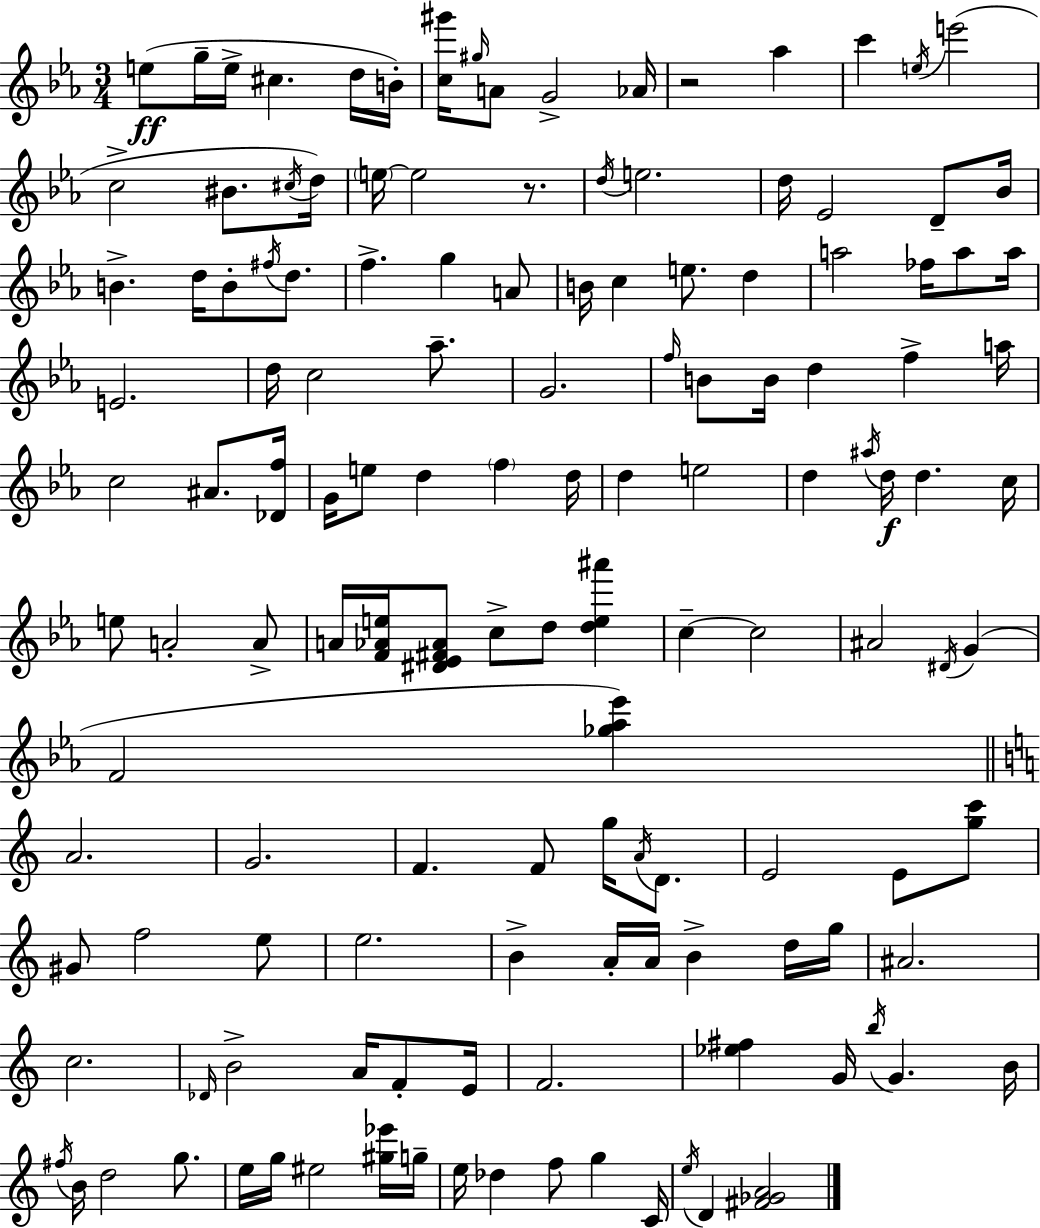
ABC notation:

X:1
T:
M:3/4
L:1/8
K:Eb
(!ff!=e !tenuto!g/2 !accent!=e/2 ^c3 d/2 .=B/2) | [c^g']/2 {^g/2} =A !accent!=G4 _A/2 | z4 a2 | c'2 {/=e/2} (=e'4 |
!accent!c4 ^B3/2 {/^c/2} d/2) | =e/2- =e4 z3/2 | {/d/2} =e6 | d/2 E4 !tenuto!D B/2 |
!accent!=B3 d/2 .=B {/^f/2} d3/2 | !accent!f3 g2 =A | =B/2 c2 =e3/2 d2 | =a4 _f/2 =a =a/2 |
=E6 | d/2 c4 !tenuto!a3/2 | G6 | {f/2} =B =B/2 d2 !accent!f2 =a/2 |
c4 ^A3/2 [_Df]/2 | G/2 =e d2 f2 d/2 | d2 =e4 | d2 {/^a/2} !f!d/2 d3 c/2 |
=e .=A4 !accent!=A | =A/2 [F_A=e]/2 [^D_E^F_A] !accent!c =d [=d=e^a']2 | !tenuto!c2- c4 | ^A4 {/^D/2} (G2 |
F4 [_gae']2) ||
K:C
A6 | G6 | F3 F g/2 {/A/2} D3/2 | E4 E [gc'] |
^G f4 e | e6 | !accent!B2 .A/2 A/2 !accent!B2 d/2 g/2 | ^A6 |
c6 | {_D/2} !accent!B4 A/2 .F E/2 | F6 | [_e^f]2 G/2 {/b/2} G3 B/2 |
{/^f/2} B/2 d4 g3/2 | e/2 g/2 ^e4 [^g_e']/2 !tenuto!=g/2 | e/2 _d2 f g2 C/2 | {/e/2} D2 [^F_GA]4 |]